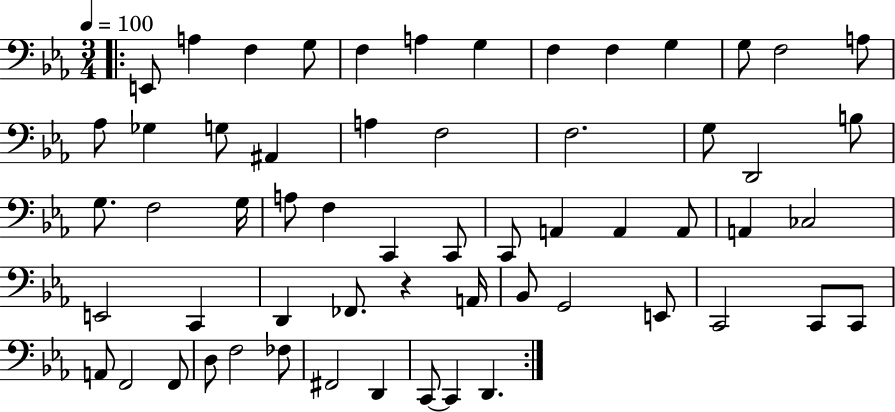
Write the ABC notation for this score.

X:1
T:
M:3/4
L:1/8
Q:1/4=100
K:Eb clef=bass
|: =E,, =A,2 F,2 G, | F,2 =A,2 G,2 | F,2 F,2 G,2 | G, F,4 =A, |
A, _G,2 =G, ^A,,2 | =A,2 F,4 | F,6 | G, D,,4 =B, |
G,3/2 F,4 G,/2 | =A, F,2 C,,2 C,, | C,, =A,,2 =A,,2 =A,, | =A,,2 _C,4 |
=E,,4 C,,2 | D,,2 _F,,3/2 z2 =A,,/2 | B,, G,,4 =E,, | C,,4 C,, C,, |
=A,, F,,4 F,, | D, F,4 _F, | ^F,,4 D,,2 | C,,- C,,2 D,,3 :|